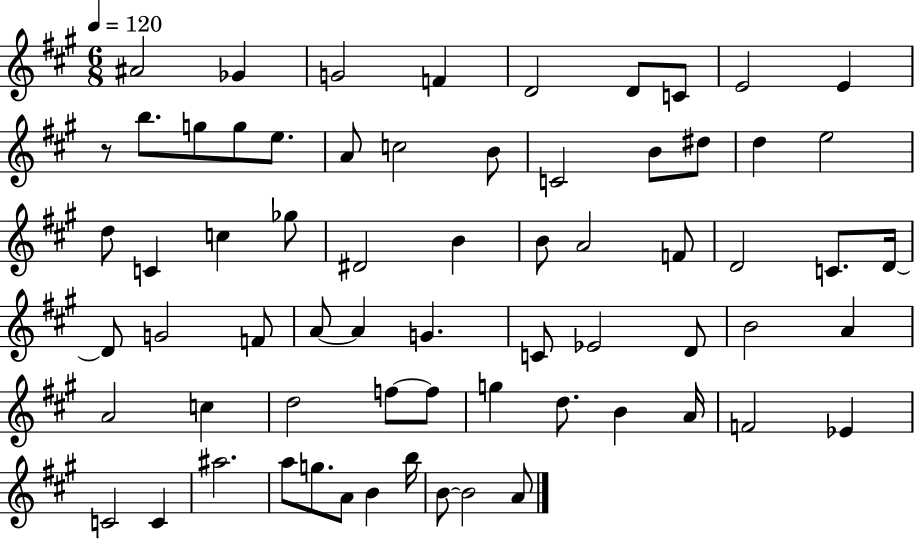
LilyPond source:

{
  \clef treble
  \numericTimeSignature
  \time 6/8
  \key a \major
  \tempo 4 = 120
  ais'2 ges'4 | g'2 f'4 | d'2 d'8 c'8 | e'2 e'4 | \break r8 b''8. g''8 g''8 e''8. | a'8 c''2 b'8 | c'2 b'8 dis''8 | d''4 e''2 | \break d''8 c'4 c''4 ges''8 | dis'2 b'4 | b'8 a'2 f'8 | d'2 c'8. d'16~ | \break d'8 g'2 f'8 | a'8~ a'4 g'4. | c'8 ees'2 d'8 | b'2 a'4 | \break a'2 c''4 | d''2 f''8~ f''8 | g''4 d''8. b'4 a'16 | f'2 ees'4 | \break c'2 c'4 | ais''2. | a''8 g''8. a'8 b'4 b''16 | b'8~ b'2 a'8 | \break \bar "|."
}